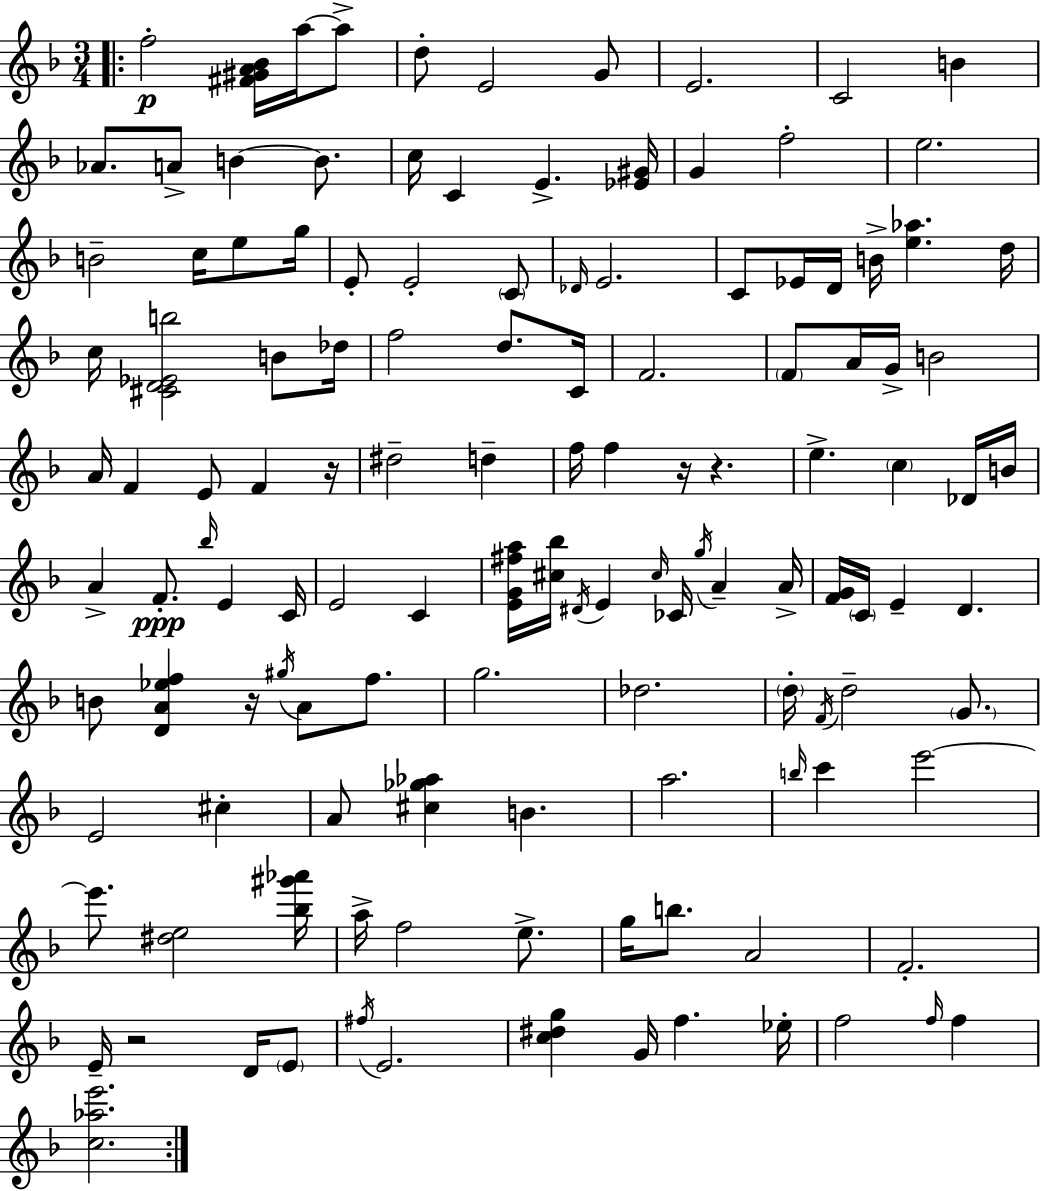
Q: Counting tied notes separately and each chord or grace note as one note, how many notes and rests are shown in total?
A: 128